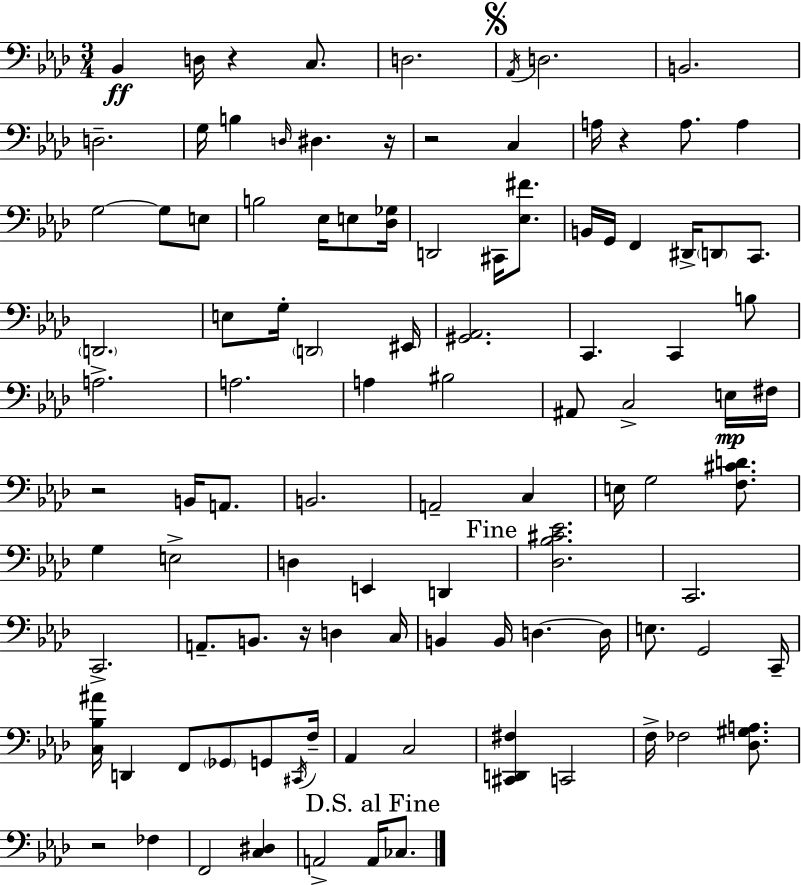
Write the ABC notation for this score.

X:1
T:
M:3/4
L:1/8
K:Fm clef=bass
!ff!B,,2 =D,/2 z2 C,3/2 | =D,6 !segno!| {/A,,/2} =D,6 | =B,,6 |
!tenuto!=D,6 | G,/2 =B,2 {=D,/2} ^D,3 z/2 | z4 C,2 | =A,/2 z2 =A,3/2 =A,2 |
G,4- G, =E, | =B,4 E,/2 =E, [D,_G,]/2 | =D,,4 ^C,,/2 [E,^F]3/2 | =B,,/2 G,,/2 F,,2 !accent!^D,,/2 =D,, C,,3/2 |
=D,,6 | =E, .G,/2 =D,,4 ^E,,/2 | [^G,,A,,]6 | C,,3 C,,2 =B, |
!accent!=A,6 | =A,6 | =A,2 ^B,4 | ^A,, !accent!C,4 !mp!=E,/2 ^F,/2 |
z4 =B,,/2 =A,,3/2 | =B,,6 | !tenuto!=A,,4 C,2 | =E,/2 G,4 [F,^C=D]3/2 |
G,2 !accent!=E,4 | =D,2 =E,,2 =D,,2 "^Fine"| [D,B,^CE]6 | C,,6 |
!accent!C,,6 | !tenuto!=A,,3/2 =B,,3/2 z/2 =D,2 C,/2 | =B,,2 =B,,/2 =D,3- =D,/2 | =E,3/2 G,,4 !tenuto!C,,/2 |
[C,B,^A]/2 =D,,2 F,, _G,, =G,, {/^C,,/2} !tenuto!F,/2 | A,,2 C,4 | [^C,,=D,,^F,]2 =C,,4 | !accent!F,/2 _F,4 [D,^G,=A,]3/2 |
z4 _F,2 | F,,4 [C,^D,]2 | !accent!=A,,4 =A,,/2 _C,3/2 "^D.S. al Fine"|]